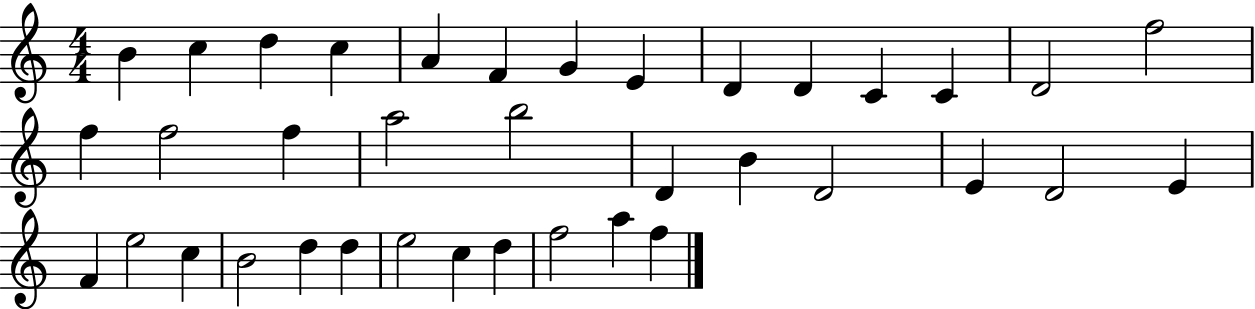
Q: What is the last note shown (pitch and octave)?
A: F5